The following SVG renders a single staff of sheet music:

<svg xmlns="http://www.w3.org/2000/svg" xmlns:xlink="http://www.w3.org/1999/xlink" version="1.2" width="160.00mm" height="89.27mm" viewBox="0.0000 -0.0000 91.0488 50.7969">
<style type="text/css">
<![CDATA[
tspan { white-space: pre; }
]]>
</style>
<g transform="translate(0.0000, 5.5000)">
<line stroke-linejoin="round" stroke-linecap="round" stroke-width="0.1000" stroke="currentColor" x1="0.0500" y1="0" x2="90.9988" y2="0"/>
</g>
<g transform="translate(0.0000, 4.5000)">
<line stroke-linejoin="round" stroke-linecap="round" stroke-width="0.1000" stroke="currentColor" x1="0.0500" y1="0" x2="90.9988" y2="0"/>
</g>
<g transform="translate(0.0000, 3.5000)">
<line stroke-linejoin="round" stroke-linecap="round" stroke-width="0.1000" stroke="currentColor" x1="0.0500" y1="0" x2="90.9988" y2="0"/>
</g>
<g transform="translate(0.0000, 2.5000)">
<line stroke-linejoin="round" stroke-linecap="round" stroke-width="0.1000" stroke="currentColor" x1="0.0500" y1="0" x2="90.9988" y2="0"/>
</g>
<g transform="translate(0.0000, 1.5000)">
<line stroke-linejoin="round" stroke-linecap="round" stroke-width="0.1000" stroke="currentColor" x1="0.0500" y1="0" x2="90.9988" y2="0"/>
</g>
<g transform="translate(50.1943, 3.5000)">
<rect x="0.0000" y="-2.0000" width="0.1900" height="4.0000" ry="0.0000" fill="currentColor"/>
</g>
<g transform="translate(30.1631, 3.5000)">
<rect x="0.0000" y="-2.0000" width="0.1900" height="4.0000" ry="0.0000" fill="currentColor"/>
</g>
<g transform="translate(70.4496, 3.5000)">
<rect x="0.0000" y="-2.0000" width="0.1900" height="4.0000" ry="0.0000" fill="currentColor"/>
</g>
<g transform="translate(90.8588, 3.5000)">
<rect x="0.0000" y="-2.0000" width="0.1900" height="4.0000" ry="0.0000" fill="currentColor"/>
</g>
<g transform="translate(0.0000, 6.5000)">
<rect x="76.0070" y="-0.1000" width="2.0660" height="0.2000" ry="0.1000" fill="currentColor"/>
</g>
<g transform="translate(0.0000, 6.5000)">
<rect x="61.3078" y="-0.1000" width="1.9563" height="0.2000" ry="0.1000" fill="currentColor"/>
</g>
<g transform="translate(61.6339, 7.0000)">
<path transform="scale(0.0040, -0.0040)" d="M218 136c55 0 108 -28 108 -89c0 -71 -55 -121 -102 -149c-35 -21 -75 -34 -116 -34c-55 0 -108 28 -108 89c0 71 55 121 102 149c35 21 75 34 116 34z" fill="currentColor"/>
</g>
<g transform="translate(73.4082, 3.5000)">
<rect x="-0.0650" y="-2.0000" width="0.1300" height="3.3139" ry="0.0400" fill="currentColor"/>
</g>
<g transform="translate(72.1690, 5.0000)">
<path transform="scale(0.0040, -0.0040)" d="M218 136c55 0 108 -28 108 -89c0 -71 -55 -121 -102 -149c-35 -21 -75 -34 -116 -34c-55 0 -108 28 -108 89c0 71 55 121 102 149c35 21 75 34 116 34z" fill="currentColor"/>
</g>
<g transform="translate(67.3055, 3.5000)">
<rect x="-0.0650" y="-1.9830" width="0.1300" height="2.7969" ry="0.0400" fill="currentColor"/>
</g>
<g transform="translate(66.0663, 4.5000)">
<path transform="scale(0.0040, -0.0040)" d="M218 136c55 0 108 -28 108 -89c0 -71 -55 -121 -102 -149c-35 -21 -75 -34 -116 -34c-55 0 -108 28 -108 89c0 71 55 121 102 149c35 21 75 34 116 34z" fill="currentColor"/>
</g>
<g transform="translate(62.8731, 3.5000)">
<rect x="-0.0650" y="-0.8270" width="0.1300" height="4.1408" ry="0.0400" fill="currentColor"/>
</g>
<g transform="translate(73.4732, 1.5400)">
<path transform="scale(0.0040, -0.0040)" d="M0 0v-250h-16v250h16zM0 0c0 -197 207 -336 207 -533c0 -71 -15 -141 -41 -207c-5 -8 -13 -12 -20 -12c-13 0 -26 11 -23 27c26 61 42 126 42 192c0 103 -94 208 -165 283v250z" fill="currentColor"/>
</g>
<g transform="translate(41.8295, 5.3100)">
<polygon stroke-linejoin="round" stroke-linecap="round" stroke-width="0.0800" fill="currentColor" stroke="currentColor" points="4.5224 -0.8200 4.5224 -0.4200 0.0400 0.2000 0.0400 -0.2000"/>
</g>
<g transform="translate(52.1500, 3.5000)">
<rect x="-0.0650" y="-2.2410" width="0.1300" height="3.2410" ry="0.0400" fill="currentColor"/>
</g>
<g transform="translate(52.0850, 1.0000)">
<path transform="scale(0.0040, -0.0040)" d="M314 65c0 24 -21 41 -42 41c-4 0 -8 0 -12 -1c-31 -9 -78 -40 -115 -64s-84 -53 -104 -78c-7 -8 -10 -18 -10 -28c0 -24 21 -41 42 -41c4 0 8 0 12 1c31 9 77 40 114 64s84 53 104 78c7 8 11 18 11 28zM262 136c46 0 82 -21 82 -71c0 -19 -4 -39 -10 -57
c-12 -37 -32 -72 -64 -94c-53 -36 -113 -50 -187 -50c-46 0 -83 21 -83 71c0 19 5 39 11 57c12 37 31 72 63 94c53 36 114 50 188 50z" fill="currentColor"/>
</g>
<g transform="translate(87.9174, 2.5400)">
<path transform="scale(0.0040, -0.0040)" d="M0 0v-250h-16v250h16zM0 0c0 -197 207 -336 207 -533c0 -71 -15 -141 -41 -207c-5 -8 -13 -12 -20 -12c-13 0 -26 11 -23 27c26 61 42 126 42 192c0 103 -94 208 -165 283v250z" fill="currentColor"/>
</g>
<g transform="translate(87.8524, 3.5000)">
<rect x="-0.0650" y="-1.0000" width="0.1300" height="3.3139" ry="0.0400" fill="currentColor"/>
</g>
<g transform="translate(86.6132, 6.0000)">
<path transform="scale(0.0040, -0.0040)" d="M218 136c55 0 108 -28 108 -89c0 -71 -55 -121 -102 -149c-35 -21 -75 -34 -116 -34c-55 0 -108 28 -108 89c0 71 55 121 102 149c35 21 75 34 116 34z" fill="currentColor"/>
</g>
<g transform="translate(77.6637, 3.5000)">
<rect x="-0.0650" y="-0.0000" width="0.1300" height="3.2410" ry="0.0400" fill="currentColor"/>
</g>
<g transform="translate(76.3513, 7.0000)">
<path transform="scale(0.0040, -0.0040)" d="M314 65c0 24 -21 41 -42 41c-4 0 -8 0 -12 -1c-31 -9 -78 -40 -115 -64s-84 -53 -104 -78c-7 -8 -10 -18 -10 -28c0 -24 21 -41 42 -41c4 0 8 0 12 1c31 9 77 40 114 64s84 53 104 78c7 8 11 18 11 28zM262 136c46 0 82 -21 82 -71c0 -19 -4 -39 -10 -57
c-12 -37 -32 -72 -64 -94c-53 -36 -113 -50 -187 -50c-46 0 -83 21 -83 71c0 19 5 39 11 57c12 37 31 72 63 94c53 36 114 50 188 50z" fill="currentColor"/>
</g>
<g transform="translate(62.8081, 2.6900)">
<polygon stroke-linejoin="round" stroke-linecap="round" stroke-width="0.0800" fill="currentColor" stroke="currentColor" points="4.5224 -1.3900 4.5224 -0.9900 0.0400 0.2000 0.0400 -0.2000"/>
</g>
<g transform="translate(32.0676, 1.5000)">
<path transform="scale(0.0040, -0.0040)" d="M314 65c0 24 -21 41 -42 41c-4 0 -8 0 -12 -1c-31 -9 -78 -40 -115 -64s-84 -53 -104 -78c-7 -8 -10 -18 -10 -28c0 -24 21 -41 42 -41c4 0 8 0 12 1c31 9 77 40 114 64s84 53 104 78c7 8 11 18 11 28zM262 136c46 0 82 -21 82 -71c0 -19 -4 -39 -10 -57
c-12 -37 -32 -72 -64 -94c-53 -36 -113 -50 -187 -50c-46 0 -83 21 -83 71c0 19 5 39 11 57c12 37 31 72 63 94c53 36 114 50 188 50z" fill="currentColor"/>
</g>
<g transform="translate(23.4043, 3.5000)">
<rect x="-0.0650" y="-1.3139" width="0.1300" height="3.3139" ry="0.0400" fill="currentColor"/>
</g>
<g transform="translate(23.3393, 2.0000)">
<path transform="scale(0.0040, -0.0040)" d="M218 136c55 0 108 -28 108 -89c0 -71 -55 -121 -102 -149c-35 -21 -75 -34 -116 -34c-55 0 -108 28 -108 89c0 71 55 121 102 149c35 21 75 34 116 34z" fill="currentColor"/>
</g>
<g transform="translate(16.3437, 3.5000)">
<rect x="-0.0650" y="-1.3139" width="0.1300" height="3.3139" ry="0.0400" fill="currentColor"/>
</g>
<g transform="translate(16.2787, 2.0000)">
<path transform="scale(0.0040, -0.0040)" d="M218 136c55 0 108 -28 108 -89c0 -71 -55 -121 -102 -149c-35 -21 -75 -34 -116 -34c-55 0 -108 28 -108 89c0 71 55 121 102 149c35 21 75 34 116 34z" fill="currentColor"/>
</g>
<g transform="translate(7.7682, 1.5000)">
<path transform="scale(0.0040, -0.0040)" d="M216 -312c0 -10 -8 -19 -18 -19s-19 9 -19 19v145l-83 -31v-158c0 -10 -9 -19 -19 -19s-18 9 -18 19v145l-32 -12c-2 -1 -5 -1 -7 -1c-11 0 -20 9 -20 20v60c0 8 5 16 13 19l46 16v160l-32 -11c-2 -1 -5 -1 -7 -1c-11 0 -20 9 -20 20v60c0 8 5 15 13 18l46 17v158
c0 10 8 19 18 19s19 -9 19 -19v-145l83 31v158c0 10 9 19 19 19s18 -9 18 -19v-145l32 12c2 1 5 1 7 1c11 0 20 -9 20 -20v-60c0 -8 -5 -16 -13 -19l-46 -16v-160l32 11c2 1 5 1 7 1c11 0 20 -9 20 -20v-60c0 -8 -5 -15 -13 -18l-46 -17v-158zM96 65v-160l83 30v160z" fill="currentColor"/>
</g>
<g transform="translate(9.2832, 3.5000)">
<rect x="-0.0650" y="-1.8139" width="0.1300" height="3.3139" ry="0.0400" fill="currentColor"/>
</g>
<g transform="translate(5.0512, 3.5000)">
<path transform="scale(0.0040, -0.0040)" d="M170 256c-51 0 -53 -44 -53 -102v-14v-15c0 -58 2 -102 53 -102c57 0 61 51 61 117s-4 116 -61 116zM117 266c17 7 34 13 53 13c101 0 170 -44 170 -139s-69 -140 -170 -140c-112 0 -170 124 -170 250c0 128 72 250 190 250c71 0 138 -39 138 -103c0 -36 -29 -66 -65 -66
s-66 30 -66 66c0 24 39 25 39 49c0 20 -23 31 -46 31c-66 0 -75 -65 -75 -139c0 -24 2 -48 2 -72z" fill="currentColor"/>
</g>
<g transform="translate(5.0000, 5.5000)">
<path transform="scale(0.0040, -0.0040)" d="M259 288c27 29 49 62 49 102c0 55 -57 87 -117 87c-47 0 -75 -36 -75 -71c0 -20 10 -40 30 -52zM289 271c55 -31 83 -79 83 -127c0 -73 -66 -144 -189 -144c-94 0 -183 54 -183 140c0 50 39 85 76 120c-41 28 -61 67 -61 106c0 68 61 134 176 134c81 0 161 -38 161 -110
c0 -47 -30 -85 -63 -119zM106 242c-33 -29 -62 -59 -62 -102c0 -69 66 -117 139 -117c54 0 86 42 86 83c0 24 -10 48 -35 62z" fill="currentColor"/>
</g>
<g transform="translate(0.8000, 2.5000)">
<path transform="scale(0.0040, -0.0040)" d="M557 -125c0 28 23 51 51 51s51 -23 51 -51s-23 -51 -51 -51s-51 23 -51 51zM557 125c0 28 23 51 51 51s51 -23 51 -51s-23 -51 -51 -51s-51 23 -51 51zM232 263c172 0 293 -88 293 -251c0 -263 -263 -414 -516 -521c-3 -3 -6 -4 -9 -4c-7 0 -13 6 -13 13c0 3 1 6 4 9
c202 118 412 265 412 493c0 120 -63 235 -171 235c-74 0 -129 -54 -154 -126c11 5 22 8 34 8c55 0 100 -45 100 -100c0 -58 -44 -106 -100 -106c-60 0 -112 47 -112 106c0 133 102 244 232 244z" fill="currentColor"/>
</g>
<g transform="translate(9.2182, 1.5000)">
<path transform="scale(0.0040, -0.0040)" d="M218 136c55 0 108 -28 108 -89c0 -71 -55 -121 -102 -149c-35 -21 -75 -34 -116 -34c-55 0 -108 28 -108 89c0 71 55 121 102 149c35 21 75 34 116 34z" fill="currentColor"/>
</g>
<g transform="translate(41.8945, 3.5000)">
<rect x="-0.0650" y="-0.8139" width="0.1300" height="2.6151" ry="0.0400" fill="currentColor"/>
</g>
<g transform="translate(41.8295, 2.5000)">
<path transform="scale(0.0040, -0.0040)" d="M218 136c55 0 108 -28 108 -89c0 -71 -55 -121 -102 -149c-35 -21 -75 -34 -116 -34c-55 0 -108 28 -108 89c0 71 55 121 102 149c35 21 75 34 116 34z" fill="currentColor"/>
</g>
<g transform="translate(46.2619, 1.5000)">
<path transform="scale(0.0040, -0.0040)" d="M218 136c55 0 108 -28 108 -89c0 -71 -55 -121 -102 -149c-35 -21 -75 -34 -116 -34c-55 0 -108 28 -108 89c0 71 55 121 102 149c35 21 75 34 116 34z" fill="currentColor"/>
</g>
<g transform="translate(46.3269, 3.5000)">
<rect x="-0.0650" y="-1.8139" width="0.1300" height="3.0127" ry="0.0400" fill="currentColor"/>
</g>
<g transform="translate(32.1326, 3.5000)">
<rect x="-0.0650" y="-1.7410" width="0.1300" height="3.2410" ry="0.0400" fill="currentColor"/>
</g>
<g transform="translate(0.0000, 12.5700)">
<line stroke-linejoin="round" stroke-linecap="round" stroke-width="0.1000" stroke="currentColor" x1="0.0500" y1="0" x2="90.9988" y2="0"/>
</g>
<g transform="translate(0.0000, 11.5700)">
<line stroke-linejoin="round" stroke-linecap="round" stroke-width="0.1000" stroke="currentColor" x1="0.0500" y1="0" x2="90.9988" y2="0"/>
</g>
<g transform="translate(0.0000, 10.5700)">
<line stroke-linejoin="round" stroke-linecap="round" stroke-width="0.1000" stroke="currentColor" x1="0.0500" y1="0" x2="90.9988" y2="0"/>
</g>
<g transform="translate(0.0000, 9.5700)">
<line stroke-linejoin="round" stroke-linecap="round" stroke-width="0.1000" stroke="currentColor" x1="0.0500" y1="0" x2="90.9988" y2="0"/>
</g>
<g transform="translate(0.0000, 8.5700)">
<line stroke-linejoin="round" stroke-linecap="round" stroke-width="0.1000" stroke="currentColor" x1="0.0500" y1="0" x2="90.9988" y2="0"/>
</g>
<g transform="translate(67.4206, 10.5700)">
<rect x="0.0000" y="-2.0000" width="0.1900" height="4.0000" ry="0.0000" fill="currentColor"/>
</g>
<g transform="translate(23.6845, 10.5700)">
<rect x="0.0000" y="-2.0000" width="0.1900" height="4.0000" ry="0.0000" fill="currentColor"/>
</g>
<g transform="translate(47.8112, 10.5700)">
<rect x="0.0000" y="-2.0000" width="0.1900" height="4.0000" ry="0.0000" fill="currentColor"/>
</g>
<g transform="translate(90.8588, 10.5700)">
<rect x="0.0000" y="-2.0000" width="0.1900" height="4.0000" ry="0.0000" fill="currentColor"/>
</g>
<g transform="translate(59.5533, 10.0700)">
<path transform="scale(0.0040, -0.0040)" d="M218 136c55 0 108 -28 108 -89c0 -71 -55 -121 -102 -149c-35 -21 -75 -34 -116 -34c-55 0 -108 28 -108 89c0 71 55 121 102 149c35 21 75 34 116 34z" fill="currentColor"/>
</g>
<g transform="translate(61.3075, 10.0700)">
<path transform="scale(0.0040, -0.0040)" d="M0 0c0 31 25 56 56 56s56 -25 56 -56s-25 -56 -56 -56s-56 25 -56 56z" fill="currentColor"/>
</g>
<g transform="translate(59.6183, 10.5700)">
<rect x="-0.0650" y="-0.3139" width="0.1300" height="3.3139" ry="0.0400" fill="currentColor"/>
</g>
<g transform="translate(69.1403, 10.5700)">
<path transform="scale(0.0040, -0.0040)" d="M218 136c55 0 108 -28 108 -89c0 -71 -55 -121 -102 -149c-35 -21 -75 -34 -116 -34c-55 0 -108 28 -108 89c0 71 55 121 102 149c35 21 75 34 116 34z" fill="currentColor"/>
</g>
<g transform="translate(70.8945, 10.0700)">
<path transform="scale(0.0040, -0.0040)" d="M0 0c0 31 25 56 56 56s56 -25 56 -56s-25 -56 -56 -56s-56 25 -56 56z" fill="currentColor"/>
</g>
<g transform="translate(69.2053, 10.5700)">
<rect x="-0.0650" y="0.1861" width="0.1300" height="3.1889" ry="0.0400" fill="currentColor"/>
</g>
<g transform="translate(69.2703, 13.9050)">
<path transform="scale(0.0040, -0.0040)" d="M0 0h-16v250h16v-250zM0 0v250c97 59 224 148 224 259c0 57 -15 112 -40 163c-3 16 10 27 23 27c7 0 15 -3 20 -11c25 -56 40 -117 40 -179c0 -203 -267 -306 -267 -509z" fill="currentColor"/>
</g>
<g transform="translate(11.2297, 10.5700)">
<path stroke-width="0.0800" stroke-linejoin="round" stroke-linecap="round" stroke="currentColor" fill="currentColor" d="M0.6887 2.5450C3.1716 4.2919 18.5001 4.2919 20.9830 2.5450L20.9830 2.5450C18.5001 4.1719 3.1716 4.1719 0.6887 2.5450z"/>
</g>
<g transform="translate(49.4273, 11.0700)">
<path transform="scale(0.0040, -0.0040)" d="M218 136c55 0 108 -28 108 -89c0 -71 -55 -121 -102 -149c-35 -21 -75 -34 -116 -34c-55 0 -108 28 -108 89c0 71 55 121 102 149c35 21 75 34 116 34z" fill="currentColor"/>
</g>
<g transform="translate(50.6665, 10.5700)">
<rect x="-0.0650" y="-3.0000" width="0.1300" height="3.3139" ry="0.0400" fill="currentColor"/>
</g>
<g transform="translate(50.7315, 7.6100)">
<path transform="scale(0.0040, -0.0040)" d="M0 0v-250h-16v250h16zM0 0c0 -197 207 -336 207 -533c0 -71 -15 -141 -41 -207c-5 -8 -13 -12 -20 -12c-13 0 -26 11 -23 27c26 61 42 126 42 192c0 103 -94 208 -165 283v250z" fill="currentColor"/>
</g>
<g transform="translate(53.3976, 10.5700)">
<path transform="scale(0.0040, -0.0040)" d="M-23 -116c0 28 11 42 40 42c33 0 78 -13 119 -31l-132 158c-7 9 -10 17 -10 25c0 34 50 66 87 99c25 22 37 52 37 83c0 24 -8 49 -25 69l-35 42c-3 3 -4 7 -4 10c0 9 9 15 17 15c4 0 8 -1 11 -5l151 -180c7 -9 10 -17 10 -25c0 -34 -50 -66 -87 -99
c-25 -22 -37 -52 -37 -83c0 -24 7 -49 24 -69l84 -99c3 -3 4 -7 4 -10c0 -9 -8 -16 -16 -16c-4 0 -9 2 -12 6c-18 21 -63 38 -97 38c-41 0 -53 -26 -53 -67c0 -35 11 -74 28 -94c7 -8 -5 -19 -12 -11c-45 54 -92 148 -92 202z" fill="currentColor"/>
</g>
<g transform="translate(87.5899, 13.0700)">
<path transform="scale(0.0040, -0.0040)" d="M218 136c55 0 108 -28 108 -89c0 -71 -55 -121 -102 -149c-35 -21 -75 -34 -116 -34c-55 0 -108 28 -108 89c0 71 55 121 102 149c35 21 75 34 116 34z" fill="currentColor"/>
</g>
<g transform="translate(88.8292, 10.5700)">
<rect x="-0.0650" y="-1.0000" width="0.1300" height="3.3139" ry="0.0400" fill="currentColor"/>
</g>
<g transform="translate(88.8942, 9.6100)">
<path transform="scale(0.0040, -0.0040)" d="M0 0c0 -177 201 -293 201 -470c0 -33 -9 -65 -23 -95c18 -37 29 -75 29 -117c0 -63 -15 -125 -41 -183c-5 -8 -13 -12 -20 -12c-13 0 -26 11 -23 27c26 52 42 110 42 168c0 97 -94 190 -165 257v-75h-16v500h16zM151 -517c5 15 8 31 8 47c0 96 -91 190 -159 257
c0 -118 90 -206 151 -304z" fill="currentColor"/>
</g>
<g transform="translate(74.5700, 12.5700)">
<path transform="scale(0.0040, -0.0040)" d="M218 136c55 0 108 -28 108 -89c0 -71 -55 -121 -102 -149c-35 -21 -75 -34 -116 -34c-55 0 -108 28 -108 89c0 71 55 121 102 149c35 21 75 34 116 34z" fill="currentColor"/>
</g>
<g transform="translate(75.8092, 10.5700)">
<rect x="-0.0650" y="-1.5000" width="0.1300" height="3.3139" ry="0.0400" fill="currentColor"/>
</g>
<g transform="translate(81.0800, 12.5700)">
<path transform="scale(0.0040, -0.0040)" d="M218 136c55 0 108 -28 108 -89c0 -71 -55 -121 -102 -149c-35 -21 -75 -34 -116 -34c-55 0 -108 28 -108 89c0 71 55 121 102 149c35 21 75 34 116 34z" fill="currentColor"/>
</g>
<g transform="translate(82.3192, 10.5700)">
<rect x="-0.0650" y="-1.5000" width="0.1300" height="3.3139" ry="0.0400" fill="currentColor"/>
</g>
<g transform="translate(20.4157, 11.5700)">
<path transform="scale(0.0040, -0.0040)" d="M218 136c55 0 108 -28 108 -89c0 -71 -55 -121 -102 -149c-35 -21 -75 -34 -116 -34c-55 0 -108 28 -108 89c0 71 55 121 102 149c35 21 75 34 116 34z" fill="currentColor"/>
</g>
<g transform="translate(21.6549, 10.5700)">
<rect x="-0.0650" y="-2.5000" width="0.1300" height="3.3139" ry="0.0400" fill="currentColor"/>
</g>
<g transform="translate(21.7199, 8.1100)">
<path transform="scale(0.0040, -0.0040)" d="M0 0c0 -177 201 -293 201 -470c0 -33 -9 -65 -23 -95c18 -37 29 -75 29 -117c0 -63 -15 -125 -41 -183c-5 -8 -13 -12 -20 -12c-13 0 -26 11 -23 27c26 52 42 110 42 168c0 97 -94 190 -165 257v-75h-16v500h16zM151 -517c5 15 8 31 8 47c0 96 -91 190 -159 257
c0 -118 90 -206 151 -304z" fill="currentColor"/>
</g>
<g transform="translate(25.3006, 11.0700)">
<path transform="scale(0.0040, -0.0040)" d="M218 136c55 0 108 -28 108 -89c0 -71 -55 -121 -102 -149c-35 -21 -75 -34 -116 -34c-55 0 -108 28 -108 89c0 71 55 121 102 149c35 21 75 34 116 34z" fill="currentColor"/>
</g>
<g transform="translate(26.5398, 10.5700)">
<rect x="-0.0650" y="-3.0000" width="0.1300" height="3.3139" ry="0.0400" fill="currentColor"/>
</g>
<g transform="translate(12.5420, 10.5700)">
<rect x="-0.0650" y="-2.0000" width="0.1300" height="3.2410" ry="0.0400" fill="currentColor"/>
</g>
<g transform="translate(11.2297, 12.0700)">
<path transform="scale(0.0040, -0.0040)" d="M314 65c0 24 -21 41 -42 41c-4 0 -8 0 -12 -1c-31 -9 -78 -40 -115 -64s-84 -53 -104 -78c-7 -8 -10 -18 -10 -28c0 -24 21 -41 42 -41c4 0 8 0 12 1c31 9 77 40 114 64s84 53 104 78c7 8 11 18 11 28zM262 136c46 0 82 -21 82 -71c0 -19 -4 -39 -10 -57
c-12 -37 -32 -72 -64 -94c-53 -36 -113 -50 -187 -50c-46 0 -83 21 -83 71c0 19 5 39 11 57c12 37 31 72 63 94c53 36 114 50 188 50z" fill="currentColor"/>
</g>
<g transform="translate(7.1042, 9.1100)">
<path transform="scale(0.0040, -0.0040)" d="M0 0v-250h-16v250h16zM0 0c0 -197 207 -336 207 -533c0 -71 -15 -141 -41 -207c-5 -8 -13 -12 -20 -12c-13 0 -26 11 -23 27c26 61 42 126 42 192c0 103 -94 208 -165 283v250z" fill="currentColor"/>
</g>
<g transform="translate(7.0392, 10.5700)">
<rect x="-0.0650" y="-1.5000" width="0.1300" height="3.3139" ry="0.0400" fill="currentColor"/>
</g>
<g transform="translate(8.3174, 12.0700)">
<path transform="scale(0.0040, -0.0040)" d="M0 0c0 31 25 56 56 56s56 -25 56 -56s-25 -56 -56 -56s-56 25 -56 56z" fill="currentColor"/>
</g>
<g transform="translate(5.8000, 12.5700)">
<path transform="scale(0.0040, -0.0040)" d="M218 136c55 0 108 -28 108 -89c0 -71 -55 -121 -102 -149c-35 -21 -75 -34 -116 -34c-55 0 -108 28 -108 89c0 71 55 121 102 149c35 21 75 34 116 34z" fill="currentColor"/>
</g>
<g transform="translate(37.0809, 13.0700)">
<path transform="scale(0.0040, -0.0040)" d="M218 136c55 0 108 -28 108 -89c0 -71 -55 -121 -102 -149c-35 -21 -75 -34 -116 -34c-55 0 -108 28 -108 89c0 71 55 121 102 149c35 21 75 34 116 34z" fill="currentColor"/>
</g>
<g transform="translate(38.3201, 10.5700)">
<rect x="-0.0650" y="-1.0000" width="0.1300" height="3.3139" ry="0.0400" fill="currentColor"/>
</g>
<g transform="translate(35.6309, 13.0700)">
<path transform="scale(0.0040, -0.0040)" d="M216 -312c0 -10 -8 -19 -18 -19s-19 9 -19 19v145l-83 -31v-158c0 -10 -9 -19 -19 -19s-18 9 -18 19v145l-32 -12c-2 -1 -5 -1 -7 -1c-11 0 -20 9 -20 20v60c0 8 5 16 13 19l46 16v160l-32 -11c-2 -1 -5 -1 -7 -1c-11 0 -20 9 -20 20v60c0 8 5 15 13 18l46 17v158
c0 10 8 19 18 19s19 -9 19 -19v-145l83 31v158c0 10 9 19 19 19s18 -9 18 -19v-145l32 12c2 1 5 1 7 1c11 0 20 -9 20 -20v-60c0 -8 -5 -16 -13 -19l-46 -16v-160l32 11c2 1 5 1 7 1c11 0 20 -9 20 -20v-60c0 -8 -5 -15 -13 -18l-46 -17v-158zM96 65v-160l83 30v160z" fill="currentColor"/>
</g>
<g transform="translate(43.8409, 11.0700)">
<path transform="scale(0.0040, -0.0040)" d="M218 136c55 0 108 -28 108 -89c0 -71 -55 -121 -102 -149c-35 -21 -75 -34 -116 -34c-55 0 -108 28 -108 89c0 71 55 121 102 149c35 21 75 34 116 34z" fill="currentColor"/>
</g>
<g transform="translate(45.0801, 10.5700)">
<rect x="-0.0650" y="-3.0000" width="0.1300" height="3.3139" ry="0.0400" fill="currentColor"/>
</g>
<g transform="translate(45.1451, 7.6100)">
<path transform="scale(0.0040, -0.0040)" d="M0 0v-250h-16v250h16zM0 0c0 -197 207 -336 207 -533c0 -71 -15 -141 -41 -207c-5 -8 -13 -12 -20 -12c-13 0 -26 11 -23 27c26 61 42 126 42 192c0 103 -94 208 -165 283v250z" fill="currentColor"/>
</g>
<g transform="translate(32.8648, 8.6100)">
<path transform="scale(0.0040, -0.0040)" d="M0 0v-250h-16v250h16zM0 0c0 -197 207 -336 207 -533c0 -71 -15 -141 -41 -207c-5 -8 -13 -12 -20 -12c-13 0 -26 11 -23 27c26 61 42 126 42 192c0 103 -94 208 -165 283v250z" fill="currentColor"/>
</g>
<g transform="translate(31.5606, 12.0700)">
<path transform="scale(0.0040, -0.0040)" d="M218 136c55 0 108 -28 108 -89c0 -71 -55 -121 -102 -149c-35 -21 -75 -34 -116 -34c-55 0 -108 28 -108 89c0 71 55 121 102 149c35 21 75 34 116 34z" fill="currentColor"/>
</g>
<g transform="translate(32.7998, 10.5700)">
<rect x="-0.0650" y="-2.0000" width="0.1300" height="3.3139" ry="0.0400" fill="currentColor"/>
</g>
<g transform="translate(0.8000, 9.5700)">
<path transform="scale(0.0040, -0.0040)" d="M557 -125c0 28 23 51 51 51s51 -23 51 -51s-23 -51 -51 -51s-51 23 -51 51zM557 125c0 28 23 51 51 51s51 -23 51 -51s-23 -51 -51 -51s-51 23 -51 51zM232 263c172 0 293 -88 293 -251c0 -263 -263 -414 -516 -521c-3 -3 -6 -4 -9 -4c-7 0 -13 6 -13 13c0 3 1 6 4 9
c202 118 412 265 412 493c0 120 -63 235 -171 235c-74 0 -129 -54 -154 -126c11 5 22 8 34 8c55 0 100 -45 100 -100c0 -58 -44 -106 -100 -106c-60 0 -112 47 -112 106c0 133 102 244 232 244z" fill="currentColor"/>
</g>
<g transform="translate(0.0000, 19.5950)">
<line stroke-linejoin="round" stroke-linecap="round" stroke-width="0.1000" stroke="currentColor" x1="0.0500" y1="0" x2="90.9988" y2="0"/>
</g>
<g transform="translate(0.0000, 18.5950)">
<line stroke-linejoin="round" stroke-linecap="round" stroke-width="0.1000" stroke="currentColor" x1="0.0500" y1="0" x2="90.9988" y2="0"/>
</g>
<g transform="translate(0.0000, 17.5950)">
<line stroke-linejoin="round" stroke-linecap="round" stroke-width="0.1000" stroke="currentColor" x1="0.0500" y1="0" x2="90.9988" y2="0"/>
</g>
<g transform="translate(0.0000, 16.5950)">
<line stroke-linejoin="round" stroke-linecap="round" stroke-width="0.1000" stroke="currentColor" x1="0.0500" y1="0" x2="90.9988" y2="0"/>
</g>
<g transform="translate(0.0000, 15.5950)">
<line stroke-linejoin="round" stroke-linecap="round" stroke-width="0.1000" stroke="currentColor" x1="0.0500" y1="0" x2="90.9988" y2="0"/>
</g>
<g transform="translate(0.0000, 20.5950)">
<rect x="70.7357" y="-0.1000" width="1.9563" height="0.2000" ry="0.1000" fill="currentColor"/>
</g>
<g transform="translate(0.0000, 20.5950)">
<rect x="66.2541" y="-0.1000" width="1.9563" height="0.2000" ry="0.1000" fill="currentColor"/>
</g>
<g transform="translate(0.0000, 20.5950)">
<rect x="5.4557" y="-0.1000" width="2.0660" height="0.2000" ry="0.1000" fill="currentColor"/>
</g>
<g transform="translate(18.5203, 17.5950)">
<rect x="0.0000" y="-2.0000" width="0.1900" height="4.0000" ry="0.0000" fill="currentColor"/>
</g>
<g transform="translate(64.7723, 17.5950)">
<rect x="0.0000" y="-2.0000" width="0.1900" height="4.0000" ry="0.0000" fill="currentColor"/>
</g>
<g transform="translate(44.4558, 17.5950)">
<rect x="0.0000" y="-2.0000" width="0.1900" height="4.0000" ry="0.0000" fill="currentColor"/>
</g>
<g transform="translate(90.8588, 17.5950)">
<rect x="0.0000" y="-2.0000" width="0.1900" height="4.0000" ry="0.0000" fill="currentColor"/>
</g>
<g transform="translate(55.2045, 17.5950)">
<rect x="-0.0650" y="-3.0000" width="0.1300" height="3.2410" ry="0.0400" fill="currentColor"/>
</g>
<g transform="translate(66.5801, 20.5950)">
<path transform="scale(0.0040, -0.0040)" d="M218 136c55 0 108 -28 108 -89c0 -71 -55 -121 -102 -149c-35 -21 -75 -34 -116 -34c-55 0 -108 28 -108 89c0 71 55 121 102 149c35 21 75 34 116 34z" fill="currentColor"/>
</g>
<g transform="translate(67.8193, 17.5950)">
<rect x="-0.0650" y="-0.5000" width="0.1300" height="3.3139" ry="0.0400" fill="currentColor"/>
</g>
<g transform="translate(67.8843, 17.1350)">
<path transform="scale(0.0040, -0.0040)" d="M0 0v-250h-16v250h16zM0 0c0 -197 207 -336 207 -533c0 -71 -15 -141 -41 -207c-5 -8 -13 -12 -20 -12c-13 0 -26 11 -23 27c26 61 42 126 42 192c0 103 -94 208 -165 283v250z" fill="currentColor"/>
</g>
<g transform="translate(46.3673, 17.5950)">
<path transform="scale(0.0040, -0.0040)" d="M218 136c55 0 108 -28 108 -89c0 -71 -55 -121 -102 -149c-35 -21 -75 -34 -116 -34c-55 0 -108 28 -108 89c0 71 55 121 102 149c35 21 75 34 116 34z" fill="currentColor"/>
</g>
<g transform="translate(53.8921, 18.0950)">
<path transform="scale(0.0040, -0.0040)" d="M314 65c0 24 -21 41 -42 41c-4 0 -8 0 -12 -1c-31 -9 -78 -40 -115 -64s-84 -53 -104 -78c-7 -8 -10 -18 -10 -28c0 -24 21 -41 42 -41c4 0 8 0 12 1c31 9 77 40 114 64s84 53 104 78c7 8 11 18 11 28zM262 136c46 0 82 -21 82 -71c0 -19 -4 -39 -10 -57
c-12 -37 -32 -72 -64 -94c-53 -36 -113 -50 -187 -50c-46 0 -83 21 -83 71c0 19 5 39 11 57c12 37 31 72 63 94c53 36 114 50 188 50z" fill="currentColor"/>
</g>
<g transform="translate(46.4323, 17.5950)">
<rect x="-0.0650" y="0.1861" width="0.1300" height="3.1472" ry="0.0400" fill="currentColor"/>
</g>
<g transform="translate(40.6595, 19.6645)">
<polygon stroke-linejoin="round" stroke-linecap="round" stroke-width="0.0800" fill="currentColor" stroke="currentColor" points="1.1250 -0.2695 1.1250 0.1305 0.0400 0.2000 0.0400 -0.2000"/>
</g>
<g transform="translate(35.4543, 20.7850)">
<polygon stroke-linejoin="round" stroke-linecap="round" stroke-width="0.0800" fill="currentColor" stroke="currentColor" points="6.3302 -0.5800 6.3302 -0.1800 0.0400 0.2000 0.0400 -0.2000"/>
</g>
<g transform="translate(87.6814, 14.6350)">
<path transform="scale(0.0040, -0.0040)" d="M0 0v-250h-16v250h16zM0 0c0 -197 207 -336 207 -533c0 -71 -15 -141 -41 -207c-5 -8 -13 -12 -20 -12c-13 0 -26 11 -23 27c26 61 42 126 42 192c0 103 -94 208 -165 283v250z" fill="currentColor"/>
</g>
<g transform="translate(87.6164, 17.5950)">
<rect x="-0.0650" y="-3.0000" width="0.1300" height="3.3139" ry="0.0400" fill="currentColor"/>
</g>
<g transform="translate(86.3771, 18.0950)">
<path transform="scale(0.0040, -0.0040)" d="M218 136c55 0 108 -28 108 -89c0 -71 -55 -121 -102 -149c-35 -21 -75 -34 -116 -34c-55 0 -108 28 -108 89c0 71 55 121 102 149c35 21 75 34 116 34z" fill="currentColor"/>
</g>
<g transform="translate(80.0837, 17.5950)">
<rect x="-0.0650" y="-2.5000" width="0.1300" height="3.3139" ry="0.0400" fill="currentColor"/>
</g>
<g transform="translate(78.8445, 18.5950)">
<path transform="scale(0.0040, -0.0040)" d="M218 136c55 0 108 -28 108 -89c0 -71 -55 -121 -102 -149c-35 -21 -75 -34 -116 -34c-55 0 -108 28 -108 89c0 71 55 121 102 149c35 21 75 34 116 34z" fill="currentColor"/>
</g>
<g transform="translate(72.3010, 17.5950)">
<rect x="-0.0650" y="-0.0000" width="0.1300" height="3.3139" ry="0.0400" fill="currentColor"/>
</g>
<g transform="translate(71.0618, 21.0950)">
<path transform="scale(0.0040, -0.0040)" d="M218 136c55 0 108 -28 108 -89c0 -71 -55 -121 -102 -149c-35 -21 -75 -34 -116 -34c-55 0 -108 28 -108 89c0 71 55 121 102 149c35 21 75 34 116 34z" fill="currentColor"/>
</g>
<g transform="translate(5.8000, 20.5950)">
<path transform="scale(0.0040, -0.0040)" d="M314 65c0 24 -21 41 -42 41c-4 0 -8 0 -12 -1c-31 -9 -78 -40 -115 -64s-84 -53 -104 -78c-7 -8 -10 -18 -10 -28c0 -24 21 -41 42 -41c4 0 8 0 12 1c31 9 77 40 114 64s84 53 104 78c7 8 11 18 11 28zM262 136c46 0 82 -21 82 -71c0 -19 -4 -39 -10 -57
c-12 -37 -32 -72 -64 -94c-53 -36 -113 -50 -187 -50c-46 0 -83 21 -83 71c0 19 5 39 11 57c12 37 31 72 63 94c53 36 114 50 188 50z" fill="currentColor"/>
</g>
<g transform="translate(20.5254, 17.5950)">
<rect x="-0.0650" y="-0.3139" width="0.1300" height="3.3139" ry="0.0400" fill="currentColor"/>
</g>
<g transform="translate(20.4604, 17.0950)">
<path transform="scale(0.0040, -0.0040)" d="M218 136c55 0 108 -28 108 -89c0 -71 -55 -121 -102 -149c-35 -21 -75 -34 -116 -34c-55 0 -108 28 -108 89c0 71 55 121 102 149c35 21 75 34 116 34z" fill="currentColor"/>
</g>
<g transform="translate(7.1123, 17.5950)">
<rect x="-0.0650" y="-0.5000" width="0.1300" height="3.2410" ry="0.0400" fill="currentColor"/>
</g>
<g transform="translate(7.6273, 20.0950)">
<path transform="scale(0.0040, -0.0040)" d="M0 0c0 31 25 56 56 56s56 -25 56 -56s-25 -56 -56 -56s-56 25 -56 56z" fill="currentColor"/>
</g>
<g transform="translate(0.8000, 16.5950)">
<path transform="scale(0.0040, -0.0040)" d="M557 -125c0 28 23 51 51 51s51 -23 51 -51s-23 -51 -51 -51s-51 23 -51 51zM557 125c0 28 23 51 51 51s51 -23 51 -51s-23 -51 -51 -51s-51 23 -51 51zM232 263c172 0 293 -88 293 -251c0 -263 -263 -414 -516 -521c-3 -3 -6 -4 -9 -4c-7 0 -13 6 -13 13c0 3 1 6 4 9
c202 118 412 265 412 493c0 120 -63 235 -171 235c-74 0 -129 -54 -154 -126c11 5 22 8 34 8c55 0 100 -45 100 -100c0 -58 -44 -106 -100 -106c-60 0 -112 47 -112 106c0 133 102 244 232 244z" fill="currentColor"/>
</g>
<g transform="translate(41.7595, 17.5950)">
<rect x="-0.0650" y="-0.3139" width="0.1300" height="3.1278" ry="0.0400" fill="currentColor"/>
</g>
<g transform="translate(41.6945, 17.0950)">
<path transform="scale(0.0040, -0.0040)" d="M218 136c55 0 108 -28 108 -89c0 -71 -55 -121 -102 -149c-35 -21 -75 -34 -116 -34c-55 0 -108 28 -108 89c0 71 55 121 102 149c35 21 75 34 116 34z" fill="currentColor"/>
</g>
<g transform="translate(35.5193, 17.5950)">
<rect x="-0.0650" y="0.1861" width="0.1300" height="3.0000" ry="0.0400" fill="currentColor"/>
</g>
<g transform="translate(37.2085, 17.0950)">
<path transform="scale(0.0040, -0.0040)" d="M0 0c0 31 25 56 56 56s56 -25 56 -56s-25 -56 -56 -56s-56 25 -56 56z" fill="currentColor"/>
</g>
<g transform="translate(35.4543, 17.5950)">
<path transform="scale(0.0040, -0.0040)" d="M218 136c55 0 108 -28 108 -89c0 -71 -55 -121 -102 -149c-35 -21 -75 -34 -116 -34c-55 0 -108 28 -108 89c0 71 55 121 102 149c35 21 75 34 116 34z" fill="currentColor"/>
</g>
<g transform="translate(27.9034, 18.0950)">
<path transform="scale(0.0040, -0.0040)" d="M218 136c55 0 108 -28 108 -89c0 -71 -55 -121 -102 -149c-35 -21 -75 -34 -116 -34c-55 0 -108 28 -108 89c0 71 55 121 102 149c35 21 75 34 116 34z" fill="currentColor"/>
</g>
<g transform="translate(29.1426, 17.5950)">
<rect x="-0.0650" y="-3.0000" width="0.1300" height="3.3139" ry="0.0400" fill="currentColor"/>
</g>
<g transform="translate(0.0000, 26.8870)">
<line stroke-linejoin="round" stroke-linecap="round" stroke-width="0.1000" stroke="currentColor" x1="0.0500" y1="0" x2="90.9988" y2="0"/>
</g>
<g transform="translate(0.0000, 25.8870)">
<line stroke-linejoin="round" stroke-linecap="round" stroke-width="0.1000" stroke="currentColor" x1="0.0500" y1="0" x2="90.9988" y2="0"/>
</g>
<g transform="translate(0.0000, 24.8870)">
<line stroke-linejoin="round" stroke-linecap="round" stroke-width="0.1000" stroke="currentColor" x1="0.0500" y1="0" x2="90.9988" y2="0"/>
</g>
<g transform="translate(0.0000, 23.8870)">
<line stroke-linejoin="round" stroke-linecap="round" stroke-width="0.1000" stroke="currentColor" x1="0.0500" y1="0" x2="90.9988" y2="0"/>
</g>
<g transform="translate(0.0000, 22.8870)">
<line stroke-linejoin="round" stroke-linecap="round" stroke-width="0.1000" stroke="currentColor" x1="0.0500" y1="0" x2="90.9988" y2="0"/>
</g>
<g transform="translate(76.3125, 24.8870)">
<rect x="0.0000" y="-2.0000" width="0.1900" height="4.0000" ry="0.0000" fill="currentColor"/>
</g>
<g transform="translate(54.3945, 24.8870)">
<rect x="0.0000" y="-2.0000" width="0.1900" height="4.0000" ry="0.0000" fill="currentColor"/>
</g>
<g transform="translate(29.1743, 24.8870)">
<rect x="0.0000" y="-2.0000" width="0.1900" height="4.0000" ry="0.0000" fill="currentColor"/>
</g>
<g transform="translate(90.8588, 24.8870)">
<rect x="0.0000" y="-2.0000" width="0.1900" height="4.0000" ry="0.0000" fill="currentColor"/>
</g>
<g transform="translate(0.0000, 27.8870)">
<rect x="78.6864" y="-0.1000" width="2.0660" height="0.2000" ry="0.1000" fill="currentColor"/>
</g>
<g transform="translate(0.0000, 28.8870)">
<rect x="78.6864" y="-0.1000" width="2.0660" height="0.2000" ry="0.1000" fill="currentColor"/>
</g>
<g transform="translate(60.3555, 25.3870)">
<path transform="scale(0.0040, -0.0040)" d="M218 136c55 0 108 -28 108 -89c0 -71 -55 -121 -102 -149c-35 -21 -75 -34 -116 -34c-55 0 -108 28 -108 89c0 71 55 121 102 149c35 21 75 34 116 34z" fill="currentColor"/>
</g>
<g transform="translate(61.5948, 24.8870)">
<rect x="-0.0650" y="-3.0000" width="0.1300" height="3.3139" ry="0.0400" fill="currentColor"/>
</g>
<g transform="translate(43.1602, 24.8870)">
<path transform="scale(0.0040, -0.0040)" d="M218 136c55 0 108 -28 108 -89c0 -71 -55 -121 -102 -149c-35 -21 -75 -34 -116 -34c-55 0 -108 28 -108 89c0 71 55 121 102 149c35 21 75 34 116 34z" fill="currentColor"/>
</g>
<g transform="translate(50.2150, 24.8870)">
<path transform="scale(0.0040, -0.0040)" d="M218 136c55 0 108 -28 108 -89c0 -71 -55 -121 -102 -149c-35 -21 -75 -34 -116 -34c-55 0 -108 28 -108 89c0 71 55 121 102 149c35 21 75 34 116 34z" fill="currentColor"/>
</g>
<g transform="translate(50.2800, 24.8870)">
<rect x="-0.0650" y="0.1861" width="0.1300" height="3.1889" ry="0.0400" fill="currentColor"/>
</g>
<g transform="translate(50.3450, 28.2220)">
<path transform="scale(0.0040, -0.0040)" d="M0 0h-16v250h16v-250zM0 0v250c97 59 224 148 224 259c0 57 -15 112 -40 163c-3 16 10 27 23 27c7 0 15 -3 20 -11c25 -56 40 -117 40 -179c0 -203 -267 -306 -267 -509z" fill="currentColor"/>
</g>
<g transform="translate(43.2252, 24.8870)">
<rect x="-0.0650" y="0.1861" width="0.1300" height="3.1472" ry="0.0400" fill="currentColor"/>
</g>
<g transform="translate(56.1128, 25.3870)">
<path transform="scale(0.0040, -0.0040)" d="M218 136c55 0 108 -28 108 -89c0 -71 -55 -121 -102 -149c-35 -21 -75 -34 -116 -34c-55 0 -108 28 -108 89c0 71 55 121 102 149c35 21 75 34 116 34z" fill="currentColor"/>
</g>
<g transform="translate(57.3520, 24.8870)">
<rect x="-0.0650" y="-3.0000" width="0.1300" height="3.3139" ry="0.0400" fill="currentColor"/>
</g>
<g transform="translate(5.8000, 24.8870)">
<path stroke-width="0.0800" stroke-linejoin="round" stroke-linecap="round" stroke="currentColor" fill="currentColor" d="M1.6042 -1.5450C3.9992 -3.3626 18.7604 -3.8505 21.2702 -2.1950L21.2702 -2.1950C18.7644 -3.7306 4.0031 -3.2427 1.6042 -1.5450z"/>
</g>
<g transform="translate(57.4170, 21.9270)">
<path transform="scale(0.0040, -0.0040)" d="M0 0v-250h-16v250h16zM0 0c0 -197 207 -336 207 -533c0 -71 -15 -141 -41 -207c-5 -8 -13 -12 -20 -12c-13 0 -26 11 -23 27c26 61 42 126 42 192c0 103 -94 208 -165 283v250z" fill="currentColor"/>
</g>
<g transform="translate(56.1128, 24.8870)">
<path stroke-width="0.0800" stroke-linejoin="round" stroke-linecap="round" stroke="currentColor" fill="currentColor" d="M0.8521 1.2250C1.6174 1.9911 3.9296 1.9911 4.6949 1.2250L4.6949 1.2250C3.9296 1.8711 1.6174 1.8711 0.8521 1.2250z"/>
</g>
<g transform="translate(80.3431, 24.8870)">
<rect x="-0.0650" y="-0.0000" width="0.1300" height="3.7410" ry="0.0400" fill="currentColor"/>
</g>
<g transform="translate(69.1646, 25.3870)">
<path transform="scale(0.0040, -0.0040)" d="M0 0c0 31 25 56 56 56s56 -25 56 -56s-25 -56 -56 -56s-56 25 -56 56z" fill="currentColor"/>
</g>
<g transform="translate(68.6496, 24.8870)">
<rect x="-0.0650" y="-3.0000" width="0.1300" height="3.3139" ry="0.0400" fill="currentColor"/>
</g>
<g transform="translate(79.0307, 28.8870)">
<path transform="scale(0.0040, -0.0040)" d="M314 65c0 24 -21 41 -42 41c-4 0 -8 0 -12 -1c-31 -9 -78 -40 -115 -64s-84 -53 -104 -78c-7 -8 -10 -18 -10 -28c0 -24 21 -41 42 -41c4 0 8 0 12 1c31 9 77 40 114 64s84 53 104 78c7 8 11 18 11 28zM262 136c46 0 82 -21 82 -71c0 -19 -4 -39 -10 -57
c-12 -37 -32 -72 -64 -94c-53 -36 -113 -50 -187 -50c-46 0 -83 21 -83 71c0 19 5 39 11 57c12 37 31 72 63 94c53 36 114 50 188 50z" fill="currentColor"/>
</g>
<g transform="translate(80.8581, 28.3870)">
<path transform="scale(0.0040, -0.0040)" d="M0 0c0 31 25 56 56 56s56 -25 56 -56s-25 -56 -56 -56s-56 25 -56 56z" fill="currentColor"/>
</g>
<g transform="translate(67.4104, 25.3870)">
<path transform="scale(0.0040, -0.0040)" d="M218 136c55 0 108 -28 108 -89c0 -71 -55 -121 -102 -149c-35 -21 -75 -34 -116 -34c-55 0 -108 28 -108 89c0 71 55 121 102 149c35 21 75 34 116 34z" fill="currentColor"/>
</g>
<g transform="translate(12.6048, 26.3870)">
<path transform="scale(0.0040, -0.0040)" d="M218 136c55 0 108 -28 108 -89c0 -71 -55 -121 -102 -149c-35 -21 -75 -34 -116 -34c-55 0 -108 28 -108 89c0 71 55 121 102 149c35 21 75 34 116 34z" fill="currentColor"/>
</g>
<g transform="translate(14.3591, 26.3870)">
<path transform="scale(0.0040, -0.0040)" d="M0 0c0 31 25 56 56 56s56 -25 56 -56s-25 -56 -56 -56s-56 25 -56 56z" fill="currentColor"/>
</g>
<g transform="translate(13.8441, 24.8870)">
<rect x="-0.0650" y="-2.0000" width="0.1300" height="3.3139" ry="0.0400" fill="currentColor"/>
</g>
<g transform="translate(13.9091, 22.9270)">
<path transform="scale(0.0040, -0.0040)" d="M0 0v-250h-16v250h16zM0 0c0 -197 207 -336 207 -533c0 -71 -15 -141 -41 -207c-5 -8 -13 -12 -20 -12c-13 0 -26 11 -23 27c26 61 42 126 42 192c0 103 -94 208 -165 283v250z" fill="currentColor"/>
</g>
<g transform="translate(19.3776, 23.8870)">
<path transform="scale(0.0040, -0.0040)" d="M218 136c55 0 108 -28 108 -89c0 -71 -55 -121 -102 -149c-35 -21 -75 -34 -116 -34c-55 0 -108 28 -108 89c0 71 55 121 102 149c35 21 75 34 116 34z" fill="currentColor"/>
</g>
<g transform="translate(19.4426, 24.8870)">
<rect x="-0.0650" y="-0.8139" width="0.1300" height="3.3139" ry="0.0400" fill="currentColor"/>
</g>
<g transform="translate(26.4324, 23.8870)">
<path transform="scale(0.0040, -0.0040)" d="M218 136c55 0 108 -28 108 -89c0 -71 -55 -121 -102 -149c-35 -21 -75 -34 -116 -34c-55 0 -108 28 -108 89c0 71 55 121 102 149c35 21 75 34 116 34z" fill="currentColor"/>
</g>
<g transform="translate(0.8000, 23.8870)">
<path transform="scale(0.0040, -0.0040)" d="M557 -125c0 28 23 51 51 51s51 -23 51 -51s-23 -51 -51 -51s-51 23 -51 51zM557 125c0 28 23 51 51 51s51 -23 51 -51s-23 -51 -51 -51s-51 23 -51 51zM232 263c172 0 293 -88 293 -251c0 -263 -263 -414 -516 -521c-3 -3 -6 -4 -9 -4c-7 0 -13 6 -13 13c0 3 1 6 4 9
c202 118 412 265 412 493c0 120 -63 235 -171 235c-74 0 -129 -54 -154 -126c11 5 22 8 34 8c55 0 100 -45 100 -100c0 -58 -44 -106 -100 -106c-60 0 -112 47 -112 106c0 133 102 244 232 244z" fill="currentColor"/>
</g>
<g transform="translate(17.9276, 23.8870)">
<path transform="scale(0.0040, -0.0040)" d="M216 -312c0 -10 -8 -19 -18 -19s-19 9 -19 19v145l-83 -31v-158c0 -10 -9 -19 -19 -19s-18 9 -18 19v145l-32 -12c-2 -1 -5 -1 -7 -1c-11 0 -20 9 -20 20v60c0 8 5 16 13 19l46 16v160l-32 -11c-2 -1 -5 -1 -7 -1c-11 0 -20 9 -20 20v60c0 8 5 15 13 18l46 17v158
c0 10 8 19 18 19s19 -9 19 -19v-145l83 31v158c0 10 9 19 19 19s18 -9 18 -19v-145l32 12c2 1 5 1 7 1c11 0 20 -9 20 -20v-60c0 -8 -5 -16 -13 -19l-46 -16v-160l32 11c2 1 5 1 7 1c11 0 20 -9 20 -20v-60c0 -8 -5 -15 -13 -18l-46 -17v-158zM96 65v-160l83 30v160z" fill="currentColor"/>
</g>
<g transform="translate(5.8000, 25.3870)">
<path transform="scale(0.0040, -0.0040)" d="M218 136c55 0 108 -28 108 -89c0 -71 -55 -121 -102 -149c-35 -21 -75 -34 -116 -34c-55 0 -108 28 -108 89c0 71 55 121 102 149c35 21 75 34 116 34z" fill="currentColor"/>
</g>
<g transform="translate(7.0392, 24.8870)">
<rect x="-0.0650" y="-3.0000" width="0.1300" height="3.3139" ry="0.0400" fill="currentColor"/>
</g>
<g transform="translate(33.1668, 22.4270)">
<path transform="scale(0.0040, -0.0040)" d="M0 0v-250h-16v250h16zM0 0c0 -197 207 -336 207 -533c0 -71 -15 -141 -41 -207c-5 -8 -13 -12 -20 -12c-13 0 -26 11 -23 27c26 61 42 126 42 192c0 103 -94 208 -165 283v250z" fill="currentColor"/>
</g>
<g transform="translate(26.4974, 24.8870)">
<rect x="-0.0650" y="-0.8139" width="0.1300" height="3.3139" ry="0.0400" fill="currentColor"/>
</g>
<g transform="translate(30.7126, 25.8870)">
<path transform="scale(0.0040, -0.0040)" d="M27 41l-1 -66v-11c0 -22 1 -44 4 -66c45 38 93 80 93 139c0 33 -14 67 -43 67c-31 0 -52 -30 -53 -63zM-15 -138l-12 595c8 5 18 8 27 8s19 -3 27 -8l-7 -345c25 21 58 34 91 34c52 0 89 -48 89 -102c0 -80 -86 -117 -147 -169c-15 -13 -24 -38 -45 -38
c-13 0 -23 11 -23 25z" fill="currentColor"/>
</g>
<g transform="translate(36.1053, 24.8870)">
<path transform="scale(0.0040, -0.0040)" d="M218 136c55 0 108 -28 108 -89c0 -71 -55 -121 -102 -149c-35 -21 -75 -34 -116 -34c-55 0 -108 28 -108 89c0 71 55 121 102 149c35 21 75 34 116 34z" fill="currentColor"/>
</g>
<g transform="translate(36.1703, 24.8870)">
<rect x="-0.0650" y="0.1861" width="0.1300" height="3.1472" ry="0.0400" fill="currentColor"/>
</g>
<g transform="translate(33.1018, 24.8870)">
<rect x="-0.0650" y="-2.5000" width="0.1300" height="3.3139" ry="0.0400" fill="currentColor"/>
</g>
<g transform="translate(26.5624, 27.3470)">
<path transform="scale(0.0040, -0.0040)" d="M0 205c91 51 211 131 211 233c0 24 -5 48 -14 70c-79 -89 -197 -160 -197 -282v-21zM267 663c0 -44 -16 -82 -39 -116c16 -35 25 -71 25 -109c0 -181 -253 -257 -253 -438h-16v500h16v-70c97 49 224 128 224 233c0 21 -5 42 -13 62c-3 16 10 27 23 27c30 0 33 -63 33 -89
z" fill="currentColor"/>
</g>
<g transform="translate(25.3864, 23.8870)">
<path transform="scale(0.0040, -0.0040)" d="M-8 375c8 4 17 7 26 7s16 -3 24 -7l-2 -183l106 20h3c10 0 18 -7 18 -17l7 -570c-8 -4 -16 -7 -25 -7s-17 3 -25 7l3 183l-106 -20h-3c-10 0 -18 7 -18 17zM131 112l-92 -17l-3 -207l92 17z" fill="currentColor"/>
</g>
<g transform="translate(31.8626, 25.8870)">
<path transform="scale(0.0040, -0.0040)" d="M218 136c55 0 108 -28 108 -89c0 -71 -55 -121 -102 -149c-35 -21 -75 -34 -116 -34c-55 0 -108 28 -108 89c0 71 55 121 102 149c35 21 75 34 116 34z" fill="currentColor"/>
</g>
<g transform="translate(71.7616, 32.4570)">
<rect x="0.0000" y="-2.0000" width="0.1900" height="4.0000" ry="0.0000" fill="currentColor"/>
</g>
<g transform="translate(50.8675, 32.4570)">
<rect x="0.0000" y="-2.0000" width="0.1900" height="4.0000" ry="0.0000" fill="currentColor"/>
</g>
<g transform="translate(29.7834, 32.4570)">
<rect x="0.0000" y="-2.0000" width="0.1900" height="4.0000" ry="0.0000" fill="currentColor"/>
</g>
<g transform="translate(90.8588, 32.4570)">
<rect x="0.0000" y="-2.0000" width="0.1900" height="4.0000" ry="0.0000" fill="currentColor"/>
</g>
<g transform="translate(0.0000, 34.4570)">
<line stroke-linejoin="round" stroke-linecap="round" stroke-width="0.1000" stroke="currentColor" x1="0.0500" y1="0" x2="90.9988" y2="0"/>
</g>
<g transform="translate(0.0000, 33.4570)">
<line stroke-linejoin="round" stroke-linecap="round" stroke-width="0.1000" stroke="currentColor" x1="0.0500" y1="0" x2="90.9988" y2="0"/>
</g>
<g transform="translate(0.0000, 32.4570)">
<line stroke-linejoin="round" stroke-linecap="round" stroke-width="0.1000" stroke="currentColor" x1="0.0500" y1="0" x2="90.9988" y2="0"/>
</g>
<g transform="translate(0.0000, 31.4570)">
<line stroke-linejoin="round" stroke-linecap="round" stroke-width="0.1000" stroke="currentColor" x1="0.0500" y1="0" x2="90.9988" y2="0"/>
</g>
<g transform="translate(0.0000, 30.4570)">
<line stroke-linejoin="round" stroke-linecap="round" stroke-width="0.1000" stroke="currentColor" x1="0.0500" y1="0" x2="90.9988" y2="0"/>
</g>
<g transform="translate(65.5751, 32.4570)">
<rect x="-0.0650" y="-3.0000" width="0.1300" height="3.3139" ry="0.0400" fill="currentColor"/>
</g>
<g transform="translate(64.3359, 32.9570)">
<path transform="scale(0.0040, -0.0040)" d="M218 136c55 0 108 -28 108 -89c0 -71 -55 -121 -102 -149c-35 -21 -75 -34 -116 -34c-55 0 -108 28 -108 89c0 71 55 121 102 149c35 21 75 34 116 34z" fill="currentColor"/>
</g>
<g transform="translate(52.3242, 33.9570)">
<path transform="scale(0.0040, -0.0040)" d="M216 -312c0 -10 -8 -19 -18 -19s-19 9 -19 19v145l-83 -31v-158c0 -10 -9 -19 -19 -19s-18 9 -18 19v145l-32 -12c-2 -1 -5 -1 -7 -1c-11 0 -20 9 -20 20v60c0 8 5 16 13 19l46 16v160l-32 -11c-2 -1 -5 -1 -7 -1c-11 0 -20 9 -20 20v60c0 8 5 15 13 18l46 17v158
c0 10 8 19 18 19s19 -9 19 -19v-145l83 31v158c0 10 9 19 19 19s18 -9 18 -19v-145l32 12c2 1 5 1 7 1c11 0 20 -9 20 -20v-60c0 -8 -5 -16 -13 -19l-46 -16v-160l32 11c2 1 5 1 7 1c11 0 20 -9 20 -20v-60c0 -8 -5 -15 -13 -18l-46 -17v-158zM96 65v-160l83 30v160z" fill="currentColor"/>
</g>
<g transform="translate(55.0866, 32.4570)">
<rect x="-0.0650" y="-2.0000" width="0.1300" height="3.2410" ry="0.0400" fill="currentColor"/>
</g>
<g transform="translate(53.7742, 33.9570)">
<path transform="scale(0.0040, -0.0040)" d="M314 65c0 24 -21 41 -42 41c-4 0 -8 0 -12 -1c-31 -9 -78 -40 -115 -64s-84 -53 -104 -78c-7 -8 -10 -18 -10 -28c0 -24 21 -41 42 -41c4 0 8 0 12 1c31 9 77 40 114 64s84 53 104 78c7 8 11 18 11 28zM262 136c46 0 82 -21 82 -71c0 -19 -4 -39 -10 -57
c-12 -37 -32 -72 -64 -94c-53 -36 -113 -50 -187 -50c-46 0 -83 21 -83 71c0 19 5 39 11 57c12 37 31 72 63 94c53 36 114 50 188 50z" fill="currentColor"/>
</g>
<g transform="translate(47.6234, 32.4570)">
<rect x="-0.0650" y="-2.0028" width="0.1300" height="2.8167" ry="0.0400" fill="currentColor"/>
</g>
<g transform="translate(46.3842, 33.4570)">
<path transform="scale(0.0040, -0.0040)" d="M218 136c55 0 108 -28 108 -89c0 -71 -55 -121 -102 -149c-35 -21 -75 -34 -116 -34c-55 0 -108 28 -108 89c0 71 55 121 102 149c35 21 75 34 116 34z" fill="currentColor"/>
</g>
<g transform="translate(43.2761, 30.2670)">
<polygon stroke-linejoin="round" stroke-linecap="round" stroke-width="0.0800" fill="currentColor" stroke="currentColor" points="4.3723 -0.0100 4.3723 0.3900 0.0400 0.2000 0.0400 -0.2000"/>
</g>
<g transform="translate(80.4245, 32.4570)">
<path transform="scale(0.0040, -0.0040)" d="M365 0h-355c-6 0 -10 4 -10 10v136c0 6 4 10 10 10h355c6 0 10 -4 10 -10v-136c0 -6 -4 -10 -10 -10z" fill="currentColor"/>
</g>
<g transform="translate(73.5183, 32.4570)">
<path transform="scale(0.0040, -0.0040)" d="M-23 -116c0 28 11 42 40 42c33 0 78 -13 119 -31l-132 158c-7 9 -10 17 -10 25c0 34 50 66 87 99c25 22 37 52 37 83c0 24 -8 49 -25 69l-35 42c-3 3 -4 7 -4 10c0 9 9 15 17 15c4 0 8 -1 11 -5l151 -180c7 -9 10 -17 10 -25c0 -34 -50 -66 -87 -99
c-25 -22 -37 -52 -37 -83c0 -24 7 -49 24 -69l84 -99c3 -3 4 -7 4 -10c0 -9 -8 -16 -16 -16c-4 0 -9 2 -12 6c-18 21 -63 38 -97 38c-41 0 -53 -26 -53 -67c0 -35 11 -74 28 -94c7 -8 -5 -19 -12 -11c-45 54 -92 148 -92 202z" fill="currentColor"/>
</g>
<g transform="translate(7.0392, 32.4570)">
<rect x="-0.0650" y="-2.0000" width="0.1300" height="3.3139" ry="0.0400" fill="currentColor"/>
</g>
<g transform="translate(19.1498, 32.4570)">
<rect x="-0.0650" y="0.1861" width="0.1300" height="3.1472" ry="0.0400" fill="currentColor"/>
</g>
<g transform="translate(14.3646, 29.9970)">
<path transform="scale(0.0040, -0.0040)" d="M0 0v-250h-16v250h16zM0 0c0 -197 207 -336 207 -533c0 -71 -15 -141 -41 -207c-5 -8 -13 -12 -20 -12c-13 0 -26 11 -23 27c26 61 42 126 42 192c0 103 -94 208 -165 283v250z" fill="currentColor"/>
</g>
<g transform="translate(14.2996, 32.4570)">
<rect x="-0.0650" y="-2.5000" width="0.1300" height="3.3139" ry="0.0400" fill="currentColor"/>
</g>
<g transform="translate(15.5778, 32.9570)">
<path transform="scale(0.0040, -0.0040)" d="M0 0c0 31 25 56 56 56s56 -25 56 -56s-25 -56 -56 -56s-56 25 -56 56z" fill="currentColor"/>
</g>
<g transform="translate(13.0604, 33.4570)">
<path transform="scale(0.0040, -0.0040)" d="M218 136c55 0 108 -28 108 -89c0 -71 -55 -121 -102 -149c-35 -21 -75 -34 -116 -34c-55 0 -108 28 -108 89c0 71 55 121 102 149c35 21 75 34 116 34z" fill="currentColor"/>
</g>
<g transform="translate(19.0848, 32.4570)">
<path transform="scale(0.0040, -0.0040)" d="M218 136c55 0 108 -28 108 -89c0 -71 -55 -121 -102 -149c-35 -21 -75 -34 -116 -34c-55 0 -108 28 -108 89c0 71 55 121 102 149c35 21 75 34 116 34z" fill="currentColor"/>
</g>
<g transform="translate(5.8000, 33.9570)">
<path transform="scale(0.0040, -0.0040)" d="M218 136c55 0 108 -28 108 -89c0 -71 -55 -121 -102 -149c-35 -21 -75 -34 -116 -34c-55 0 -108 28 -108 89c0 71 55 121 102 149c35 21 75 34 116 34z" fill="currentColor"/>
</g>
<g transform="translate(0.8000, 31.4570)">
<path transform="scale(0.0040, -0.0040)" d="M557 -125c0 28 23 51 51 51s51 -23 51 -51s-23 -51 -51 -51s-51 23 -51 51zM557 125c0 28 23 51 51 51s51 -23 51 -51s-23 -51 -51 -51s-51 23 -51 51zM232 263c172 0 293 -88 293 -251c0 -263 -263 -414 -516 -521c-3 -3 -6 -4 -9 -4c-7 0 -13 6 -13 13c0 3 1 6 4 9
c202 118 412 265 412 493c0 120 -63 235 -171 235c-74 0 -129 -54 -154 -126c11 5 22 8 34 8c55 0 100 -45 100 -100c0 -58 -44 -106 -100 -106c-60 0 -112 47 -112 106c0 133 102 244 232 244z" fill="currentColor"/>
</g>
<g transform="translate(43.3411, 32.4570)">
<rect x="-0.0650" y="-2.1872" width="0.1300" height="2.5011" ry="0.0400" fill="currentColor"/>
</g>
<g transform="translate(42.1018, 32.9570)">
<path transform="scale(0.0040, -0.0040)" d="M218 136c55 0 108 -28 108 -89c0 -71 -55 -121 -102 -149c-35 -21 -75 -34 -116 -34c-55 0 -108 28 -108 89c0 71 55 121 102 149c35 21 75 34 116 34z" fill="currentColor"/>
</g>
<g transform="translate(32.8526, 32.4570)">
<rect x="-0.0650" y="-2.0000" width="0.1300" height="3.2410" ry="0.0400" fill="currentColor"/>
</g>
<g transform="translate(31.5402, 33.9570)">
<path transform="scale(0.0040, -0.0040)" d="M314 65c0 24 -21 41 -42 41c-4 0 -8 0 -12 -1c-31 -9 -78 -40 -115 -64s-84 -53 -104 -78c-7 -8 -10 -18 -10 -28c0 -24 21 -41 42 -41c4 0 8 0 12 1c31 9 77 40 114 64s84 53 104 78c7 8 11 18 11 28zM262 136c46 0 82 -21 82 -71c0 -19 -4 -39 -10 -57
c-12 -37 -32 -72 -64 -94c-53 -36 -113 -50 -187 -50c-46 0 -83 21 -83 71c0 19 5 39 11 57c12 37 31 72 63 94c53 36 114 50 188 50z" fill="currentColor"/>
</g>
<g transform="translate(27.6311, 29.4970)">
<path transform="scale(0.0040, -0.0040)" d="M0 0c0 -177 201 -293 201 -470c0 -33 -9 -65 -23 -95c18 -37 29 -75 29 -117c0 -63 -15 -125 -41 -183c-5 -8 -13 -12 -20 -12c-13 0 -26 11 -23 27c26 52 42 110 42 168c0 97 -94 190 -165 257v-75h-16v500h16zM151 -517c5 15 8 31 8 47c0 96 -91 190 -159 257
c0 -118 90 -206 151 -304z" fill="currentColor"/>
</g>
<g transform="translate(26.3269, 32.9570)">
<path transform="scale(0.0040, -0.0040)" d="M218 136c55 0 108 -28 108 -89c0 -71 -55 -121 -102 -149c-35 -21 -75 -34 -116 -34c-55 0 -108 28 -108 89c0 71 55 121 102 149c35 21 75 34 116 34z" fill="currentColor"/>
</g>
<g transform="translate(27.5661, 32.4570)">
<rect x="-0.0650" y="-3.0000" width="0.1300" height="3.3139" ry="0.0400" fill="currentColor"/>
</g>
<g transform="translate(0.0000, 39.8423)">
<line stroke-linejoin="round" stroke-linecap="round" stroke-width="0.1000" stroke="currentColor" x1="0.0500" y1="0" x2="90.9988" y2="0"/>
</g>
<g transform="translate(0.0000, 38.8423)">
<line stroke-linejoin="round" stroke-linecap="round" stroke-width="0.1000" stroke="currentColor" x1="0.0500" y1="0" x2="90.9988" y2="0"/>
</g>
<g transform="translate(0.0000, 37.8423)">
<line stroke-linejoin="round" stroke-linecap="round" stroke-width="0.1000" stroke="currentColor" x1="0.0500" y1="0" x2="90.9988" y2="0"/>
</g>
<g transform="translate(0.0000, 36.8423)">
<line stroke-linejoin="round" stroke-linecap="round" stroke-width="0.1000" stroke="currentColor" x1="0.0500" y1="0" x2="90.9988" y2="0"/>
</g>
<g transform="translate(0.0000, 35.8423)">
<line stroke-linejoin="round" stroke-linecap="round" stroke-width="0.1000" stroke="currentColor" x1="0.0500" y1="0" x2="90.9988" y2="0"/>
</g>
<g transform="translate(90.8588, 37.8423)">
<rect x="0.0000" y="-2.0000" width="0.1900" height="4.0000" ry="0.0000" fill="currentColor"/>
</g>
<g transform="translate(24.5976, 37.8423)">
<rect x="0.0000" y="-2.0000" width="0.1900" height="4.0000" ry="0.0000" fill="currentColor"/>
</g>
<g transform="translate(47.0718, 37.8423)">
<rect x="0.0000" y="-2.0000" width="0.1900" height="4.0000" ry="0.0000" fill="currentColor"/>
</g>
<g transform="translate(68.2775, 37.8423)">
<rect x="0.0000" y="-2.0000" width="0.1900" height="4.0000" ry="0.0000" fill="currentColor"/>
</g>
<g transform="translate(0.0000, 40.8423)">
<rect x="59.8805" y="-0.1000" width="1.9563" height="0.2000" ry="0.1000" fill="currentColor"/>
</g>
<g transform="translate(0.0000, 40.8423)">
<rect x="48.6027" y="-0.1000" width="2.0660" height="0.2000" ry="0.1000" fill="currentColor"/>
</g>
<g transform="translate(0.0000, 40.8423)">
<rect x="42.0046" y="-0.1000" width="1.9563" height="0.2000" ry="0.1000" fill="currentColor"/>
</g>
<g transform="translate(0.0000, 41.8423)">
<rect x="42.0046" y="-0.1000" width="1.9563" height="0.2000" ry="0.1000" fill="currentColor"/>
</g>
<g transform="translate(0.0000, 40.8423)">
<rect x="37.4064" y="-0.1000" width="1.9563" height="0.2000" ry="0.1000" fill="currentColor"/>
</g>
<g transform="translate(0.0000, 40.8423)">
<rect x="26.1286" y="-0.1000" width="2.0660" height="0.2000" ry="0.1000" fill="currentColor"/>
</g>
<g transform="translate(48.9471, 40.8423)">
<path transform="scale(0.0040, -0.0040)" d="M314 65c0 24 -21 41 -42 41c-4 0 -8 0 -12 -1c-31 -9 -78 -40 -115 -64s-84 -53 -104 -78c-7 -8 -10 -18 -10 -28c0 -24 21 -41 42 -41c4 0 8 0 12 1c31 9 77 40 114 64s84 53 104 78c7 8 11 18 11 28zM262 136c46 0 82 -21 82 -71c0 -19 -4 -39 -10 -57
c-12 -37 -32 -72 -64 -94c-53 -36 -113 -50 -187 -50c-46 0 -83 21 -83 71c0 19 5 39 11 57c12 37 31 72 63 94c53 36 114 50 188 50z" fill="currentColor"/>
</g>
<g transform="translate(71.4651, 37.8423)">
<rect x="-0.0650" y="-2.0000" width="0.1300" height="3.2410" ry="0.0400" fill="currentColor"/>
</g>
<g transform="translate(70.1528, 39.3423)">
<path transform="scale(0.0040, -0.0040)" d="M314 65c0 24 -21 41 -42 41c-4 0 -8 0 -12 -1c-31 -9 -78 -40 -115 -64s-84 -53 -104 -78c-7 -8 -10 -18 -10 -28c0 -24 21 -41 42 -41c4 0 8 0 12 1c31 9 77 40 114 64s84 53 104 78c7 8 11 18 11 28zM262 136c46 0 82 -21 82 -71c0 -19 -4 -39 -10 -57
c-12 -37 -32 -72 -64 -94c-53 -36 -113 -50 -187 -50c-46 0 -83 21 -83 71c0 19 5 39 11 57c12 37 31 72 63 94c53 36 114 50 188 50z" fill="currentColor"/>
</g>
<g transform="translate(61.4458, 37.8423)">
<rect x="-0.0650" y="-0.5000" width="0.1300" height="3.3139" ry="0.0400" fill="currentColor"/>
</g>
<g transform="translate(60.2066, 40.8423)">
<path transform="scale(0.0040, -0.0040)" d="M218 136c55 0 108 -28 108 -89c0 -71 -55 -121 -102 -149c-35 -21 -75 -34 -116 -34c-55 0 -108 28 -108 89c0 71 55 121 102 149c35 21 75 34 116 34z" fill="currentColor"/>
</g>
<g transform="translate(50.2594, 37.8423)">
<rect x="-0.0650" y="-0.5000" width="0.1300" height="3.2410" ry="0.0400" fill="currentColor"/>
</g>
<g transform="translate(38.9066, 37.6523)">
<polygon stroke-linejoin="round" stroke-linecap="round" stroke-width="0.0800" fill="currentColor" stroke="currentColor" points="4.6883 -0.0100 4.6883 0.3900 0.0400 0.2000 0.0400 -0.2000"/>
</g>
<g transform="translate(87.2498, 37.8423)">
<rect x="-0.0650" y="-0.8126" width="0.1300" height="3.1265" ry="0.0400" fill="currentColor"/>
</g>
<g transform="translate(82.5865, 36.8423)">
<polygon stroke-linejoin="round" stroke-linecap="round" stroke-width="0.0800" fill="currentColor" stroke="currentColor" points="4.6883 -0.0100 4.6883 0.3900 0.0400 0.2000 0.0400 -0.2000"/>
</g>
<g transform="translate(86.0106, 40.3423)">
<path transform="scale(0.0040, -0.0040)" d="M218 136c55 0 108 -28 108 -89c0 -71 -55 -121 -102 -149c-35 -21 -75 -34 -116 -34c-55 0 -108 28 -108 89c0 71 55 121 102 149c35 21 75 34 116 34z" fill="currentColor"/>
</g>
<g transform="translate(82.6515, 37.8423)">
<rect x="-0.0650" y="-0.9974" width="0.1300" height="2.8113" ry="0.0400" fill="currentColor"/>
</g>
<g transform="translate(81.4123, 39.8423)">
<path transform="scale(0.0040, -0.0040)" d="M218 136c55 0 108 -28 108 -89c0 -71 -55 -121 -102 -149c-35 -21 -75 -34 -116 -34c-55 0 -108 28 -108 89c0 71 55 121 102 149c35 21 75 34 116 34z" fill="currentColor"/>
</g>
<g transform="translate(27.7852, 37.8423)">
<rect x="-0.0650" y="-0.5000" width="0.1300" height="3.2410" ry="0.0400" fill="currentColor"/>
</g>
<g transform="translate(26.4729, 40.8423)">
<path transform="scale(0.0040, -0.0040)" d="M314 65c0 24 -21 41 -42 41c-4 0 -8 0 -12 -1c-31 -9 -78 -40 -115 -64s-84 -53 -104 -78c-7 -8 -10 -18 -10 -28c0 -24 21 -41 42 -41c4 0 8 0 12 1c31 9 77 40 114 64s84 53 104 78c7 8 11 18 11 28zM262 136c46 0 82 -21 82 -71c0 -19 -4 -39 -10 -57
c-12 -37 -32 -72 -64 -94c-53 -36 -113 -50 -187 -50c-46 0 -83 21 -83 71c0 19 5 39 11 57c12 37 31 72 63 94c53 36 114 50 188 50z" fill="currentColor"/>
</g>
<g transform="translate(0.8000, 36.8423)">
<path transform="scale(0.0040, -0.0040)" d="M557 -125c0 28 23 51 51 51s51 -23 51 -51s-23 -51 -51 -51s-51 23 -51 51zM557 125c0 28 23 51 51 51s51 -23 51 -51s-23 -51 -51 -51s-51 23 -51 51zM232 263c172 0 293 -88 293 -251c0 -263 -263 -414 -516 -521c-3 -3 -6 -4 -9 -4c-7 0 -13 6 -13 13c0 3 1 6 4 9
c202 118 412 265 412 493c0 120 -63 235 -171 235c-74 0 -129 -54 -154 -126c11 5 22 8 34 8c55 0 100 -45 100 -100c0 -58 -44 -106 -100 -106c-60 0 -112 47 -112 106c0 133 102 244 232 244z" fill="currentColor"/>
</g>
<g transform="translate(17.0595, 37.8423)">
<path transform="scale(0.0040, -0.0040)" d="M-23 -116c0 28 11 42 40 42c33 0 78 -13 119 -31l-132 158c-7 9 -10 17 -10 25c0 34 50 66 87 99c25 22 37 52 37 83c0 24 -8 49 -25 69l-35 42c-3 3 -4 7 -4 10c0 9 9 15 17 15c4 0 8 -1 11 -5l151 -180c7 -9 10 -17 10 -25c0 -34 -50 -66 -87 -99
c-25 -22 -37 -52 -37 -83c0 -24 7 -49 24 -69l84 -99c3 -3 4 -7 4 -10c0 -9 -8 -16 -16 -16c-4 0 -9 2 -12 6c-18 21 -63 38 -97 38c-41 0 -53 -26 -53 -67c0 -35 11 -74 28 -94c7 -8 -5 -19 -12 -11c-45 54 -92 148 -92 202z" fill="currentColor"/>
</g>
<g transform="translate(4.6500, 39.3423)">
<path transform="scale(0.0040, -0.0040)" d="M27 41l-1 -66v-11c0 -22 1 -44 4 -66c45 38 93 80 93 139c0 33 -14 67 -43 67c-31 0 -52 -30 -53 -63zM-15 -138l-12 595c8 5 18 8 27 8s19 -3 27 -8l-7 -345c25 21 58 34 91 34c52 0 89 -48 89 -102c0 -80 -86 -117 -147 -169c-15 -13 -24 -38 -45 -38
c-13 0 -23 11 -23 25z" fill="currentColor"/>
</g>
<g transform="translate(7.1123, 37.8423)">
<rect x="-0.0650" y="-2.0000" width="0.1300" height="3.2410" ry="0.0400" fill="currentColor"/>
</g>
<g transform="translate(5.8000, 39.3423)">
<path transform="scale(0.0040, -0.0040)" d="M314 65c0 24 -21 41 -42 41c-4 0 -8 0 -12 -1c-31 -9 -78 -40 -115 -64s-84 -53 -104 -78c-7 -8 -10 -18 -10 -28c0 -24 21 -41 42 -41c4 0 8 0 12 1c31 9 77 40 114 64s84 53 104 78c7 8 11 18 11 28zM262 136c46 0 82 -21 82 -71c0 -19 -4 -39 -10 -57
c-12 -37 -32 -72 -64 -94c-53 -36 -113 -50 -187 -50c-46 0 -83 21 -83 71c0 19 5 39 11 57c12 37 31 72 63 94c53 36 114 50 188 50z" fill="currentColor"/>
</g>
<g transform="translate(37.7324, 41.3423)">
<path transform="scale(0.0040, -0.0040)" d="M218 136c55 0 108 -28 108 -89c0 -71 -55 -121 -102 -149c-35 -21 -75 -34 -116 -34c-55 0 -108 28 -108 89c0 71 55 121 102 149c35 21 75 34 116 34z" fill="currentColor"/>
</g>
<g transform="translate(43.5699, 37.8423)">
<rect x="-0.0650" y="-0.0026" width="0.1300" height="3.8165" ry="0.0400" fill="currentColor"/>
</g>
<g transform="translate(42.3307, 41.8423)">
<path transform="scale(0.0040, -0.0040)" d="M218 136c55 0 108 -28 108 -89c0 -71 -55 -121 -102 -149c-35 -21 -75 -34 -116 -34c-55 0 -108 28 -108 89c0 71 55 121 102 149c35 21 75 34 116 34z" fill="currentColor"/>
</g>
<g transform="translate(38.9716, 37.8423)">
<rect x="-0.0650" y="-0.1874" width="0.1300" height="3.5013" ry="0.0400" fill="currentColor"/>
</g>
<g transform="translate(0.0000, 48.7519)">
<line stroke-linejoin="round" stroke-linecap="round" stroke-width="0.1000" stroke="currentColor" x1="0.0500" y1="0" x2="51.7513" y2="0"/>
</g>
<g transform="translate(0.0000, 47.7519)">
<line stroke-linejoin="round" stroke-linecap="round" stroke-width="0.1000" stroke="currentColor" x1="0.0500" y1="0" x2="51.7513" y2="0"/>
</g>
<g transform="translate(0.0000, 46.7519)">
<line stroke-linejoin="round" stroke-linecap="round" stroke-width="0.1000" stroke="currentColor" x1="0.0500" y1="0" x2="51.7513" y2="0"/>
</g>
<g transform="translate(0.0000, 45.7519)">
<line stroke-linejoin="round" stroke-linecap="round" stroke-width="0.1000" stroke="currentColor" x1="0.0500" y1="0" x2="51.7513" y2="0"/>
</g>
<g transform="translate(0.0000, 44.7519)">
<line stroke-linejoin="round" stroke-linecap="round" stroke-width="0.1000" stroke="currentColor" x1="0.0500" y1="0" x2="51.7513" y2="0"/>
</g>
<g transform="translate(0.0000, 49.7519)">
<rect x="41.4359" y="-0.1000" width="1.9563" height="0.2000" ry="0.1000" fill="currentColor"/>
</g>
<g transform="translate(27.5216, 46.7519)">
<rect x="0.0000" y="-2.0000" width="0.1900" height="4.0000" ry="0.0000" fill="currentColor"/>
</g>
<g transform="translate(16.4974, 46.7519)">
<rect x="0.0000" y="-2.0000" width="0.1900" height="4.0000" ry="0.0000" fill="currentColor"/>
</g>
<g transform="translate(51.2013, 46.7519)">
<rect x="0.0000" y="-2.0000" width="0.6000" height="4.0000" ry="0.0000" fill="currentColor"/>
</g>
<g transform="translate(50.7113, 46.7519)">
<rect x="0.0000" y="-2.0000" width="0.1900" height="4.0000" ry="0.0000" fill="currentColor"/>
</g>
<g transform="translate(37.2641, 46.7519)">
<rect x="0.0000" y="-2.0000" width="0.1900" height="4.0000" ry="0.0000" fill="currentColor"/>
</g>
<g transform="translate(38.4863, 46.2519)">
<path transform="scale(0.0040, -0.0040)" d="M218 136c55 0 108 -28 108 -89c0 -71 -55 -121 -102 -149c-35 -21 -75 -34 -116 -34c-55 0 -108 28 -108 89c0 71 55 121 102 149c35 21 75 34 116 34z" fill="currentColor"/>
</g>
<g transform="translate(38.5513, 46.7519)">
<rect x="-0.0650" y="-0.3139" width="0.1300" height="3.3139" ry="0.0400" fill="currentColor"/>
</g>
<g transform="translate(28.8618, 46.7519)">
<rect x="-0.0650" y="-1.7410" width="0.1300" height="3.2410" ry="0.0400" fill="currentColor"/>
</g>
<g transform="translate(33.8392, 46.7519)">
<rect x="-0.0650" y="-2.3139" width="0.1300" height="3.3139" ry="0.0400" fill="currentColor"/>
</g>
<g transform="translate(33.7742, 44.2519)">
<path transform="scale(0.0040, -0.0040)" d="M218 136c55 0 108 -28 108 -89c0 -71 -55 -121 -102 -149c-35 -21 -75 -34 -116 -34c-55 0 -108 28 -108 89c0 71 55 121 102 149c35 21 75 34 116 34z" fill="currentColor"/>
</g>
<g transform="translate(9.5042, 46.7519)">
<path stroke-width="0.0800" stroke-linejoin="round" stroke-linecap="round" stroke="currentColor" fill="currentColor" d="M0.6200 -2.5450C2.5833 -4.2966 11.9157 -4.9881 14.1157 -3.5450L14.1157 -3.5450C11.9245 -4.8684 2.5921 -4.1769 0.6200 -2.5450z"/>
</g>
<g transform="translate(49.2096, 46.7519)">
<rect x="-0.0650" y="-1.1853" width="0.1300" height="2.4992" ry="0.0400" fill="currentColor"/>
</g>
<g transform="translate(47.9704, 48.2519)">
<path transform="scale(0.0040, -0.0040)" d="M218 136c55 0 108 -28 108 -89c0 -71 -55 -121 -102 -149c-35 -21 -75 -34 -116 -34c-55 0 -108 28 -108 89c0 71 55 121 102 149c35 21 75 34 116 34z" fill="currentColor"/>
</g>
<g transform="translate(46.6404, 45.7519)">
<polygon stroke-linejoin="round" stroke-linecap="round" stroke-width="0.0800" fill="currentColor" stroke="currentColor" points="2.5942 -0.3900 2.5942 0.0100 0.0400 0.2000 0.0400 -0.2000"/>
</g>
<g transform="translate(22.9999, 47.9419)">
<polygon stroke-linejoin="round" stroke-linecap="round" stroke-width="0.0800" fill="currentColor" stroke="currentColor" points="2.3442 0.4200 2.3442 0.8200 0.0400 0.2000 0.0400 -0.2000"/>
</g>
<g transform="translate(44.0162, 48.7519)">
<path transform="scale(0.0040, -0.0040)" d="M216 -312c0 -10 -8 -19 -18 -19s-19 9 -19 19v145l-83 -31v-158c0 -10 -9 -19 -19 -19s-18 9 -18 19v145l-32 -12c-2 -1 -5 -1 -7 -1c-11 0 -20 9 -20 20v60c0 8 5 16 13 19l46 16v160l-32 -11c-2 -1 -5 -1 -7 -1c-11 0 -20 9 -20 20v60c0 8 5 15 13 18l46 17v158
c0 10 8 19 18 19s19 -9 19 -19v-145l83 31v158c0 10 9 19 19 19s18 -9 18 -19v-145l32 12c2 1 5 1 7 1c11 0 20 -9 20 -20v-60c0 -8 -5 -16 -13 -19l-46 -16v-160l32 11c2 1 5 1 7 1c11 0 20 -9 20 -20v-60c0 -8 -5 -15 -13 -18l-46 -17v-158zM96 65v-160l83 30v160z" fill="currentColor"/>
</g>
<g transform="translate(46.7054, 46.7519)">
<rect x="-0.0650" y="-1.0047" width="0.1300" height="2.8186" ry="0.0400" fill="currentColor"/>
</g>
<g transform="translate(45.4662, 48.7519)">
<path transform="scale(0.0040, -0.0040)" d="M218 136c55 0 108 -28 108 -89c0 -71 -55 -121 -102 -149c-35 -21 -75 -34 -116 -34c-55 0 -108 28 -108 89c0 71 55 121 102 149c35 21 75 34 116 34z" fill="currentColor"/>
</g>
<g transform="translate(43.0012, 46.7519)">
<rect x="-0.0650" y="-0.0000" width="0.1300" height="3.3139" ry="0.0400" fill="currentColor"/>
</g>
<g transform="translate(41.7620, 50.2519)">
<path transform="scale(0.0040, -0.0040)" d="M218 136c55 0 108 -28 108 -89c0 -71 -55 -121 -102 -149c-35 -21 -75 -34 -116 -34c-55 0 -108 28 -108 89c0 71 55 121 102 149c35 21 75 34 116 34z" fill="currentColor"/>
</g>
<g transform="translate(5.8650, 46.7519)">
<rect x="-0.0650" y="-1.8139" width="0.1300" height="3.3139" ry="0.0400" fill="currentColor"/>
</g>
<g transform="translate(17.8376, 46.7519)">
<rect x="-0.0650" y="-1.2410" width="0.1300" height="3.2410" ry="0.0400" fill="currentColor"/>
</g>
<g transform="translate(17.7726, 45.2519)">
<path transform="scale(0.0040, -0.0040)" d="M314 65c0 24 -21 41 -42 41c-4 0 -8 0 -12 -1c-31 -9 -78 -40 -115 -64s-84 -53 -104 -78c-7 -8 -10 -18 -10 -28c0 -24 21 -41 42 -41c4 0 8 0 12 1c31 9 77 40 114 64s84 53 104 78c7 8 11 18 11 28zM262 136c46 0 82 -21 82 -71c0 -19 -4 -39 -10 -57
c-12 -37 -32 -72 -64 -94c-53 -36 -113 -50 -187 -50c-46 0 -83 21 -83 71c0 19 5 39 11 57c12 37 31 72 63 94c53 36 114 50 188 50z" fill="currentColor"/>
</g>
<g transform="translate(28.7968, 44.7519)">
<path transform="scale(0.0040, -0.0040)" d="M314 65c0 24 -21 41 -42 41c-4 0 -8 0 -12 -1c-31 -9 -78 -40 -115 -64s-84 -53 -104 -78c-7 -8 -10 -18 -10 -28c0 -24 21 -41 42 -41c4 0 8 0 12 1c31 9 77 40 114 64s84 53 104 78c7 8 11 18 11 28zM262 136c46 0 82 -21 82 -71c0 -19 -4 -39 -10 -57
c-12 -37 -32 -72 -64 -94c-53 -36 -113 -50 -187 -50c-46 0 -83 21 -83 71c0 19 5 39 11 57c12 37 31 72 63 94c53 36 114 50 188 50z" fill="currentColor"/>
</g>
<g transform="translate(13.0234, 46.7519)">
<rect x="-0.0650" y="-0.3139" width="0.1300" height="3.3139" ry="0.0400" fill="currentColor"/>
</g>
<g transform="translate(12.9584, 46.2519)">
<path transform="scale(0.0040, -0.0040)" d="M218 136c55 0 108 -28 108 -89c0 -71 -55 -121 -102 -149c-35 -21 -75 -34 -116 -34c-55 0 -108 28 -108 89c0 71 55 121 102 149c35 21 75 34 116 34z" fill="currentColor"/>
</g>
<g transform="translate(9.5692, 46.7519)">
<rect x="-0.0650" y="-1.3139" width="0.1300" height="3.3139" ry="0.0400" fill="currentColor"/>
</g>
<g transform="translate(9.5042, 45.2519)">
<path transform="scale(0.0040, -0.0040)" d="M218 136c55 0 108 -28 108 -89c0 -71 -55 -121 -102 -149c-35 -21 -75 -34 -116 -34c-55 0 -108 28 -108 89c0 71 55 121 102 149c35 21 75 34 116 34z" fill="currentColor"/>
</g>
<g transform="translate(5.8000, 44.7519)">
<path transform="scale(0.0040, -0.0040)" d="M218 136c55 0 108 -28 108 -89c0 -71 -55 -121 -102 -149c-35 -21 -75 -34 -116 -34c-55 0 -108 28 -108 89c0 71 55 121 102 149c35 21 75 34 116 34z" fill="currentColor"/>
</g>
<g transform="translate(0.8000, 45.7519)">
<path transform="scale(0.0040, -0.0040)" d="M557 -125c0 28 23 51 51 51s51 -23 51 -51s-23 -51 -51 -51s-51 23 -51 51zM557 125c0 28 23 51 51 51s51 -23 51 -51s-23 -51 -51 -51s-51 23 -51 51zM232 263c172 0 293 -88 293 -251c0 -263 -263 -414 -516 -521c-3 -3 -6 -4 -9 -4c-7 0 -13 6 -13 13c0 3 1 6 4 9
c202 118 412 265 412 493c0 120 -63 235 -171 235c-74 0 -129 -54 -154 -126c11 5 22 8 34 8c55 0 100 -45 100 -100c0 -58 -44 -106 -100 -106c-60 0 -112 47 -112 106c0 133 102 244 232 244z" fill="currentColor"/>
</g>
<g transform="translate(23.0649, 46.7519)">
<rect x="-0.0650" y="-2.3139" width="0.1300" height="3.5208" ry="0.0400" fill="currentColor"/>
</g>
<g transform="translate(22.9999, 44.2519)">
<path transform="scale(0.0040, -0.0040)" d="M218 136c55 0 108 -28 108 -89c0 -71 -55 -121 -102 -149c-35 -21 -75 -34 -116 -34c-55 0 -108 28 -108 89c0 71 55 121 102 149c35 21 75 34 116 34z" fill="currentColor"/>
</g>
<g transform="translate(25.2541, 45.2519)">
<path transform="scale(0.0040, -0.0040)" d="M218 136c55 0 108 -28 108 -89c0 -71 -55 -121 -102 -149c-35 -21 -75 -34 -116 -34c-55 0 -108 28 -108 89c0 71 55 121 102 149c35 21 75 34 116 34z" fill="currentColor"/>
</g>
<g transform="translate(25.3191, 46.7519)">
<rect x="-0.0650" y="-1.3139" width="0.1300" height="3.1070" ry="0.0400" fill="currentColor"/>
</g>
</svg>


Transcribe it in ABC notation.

X:1
T:
M:6/8
L:1/8
K:C clef=bass
^A,2 G,2 G,2 | A,4 F, A, | B,4 D,, B,, | A,, D,,4 F,, |
G,,3/2 (A,,4 B,,/2 | C,2 A,,) ^F,,2 C, | C, z2 E,3 | D,3/2 G,,2 G,,2 F,,/2 |
E,,6 | E,2 C,2 D,3/2 E,/2 | D,2 C,4 | E,, D,,2 B,,2 C, |
(C,2 A,,3/2 ^F,2 =F,/2) | _B,, D,2 D,2 D, | C,- C,2 C,3 | C,,6 |
A,,2 B,,3/2 D,2 C,/2 | A,,4 C, B,, | ^A,,4 C,2 | z2 z4 |
_A,,4 z2 | E,,4 D,, C,, | E,,4 E,,2 | A,,4 G,, F,, |
A,2 (G,2 E,2 | G,4 B,) G, | A,4 B,2 | E,2 D,,2 ^G,, A,, |]